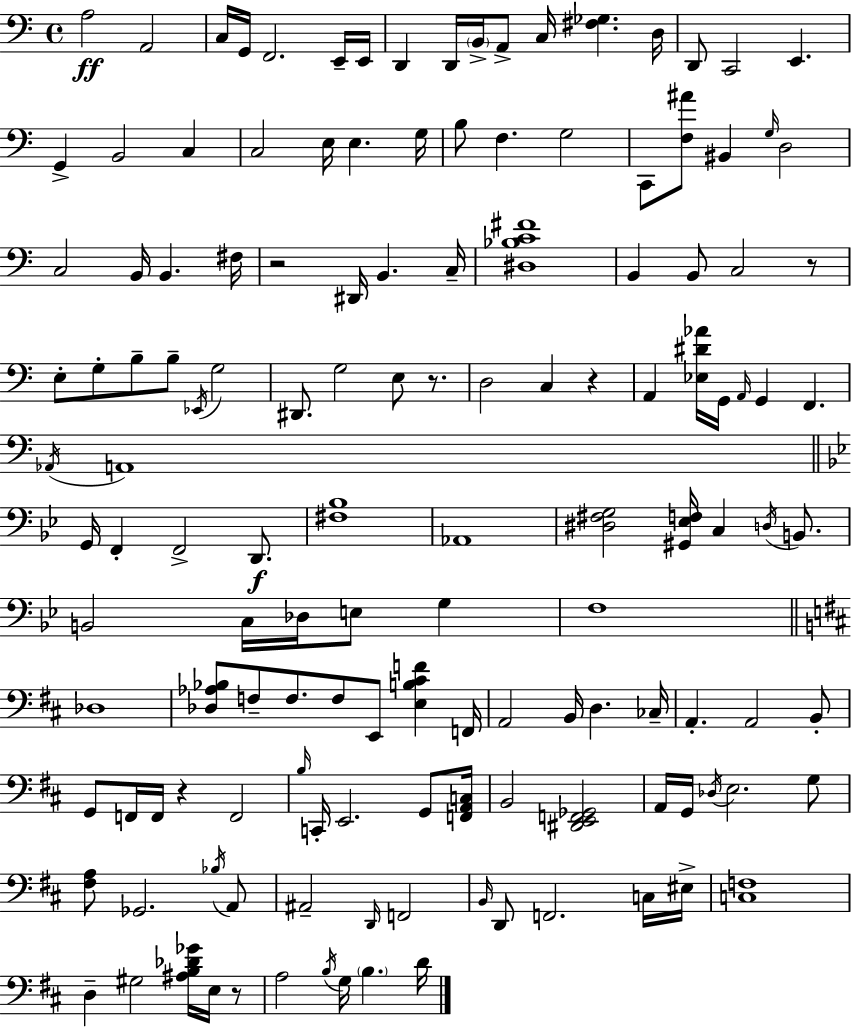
A3/h A2/h C3/s G2/s F2/h. E2/s E2/s D2/q D2/s B2/s A2/e C3/s [F#3,Gb3]/q. D3/s D2/e C2/h E2/q. G2/q B2/h C3/q C3/h E3/s E3/q. G3/s B3/e F3/q. G3/h C2/e [F3,A#4]/e B#2/q {G3/s} D3/h C3/h B2/s B2/q. F#3/s R/h D#2/s B2/q. C3/s [D#3,Bb3,C4,F#4]/w B2/q B2/e C3/h R/e E3/e G3/e B3/e B3/e {Eb2/s} G3/h D#2/e. G3/h E3/e R/e. D3/h C3/q R/q A2/q [Eb3,D#4,Ab4]/s G2/s {A2/s} G2/q F2/q. {Ab2/s} A2/w G2/s F2/q F2/h D2/e. [F#3,Bb3]/w Ab2/w [D#3,F#3,G3]/h [G#2,Eb3,F3]/s C3/q {D3/s} B2/e. B2/h C3/s Db3/s E3/e G3/q F3/w Db3/w [Db3,Ab3,Bb3]/e F3/e F3/e. F3/e E2/e [E3,B3,C#4,F4]/q F2/s A2/h B2/s D3/q. Cb3/s A2/q. A2/h B2/e G2/e F2/s F2/s R/q F2/h {B3/s} C2/s E2/h. G2/e [F2,A2,C3]/s B2/h [D#2,E2,F2,Gb2]/h A2/s G2/s {Db3/s} E3/h. G3/e [F#3,A3]/e Gb2/h. {Bb3/s} A2/e A#2/h {D2/s} F2/h {B2/s} D2/e F2/h. C3/s E#3/s [C3,F3]/w D3/q G#3/h [A#3,B3,Db4,Gb4]/s E3/s R/e A3/h {B3/s} G3/s B3/q. D4/s